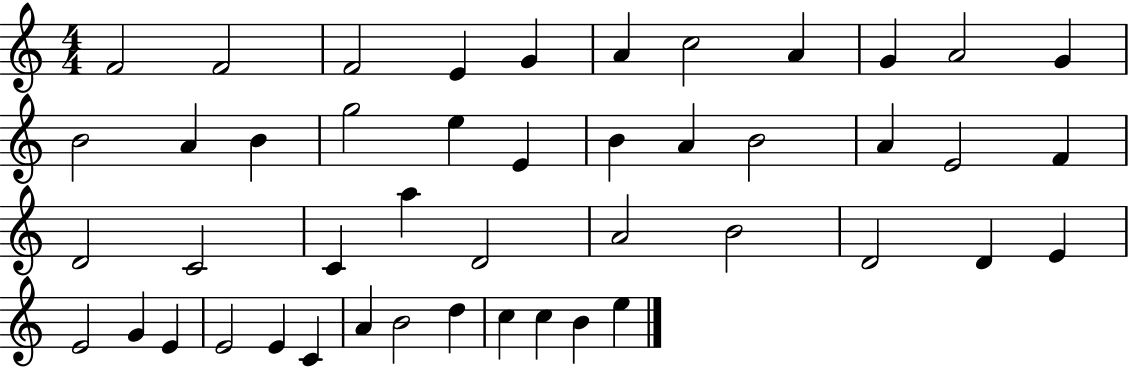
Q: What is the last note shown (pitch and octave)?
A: E5